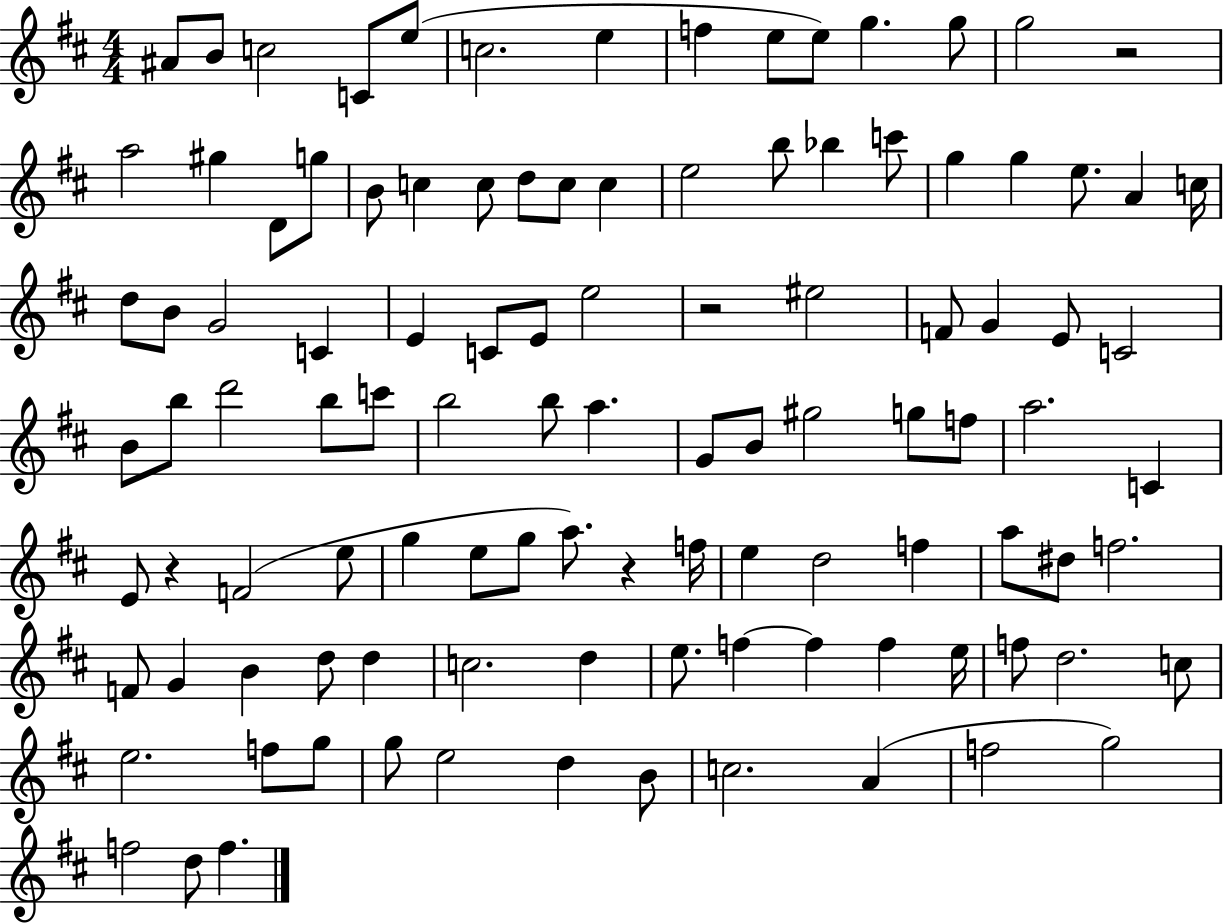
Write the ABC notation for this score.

X:1
T:
M:4/4
L:1/8
K:D
^A B =c4 =C (e | =c6 e2 | =f2 e e) g3 g | g4 z4 |
a4 ^g2 D =g | B =c2 =c d =c =c2 | e4 b _b2 =c' | g2 g2 e3/2 A2 =c/2 |
d B G4 =C2 | E2 =C E e4 | z4 ^e4 | =F G2 E =C4 |
B b d'4 b =c' | b4 b a3 | G B ^g4 =g =f | a6 =C2 |
E z2 (=F4 e | g2 e g a3/2) z2 =f/2 | e2 d4 =f2 | a ^d =f6 |
=F G2 B2 d d2 | =c6 d2 | e3/2 =f2- =f2 =f2 e/2 | =f d6 =c |
e6 =f g | g e4 d2 B | =c6 (A2 | =f4 g4) |
=f4 d =f3 |]